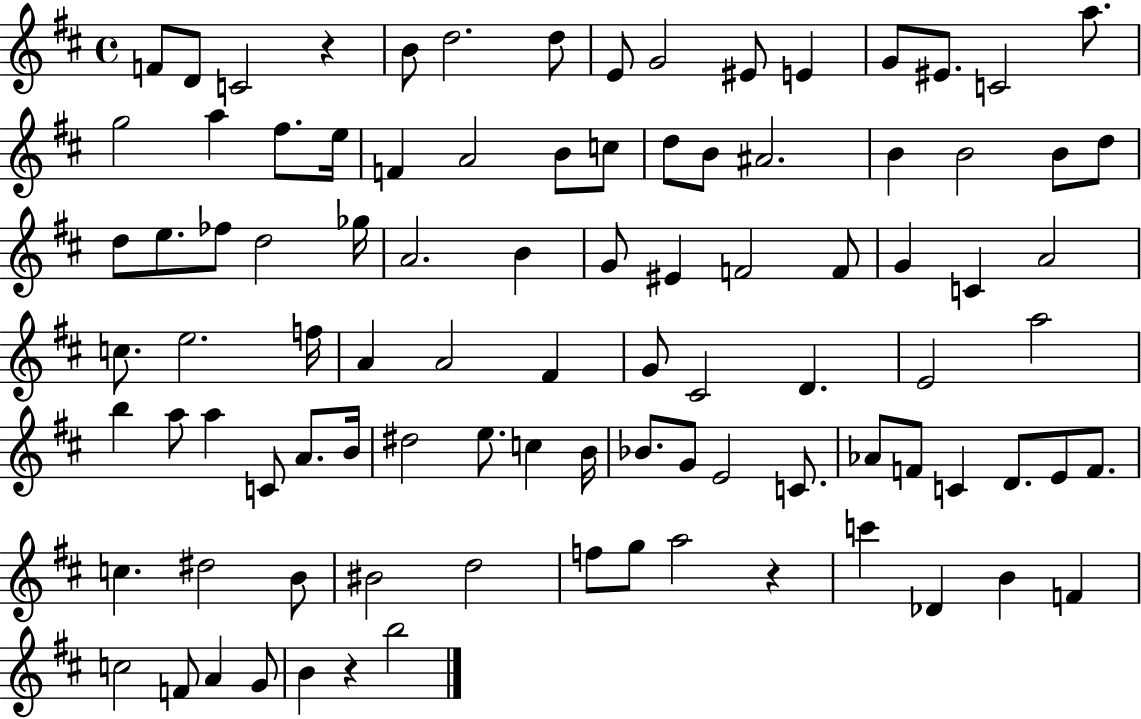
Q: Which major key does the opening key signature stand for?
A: D major